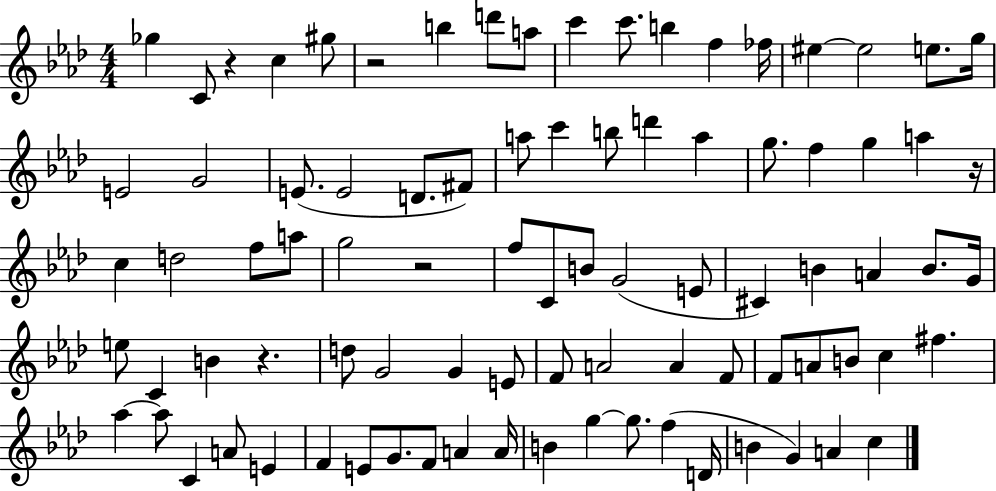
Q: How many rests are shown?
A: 5